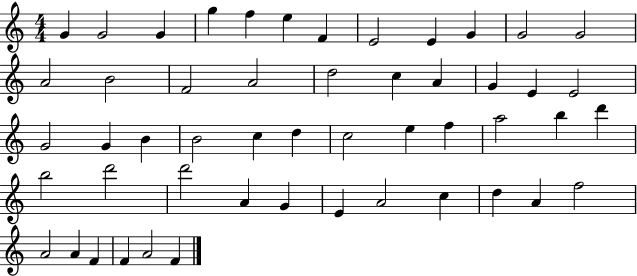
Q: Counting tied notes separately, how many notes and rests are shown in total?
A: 51